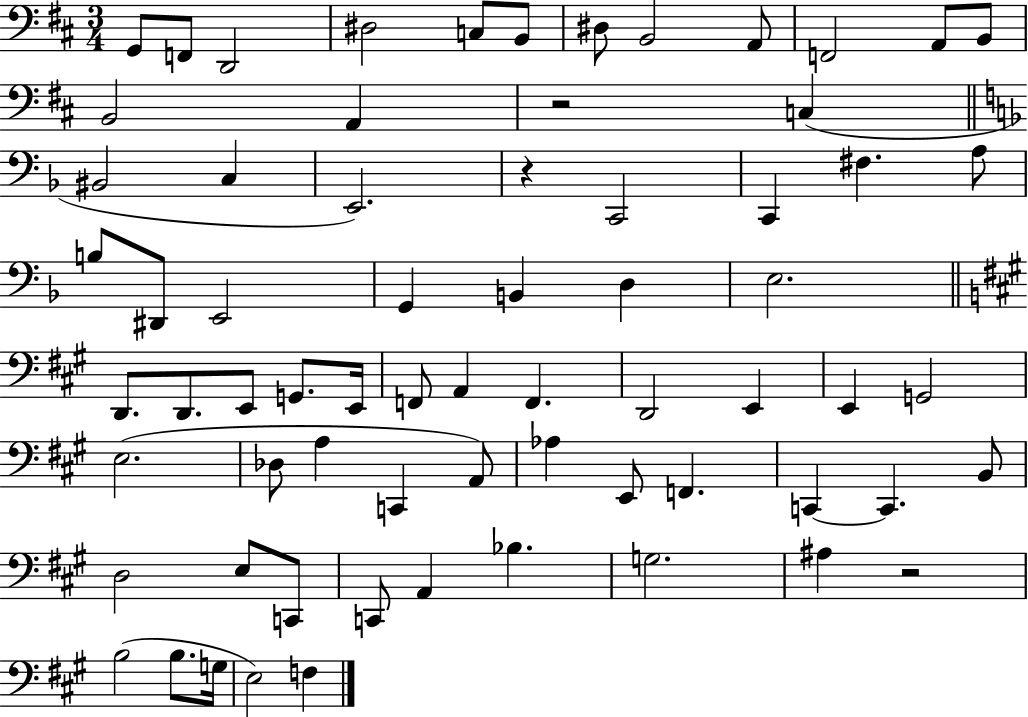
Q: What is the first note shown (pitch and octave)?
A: G2